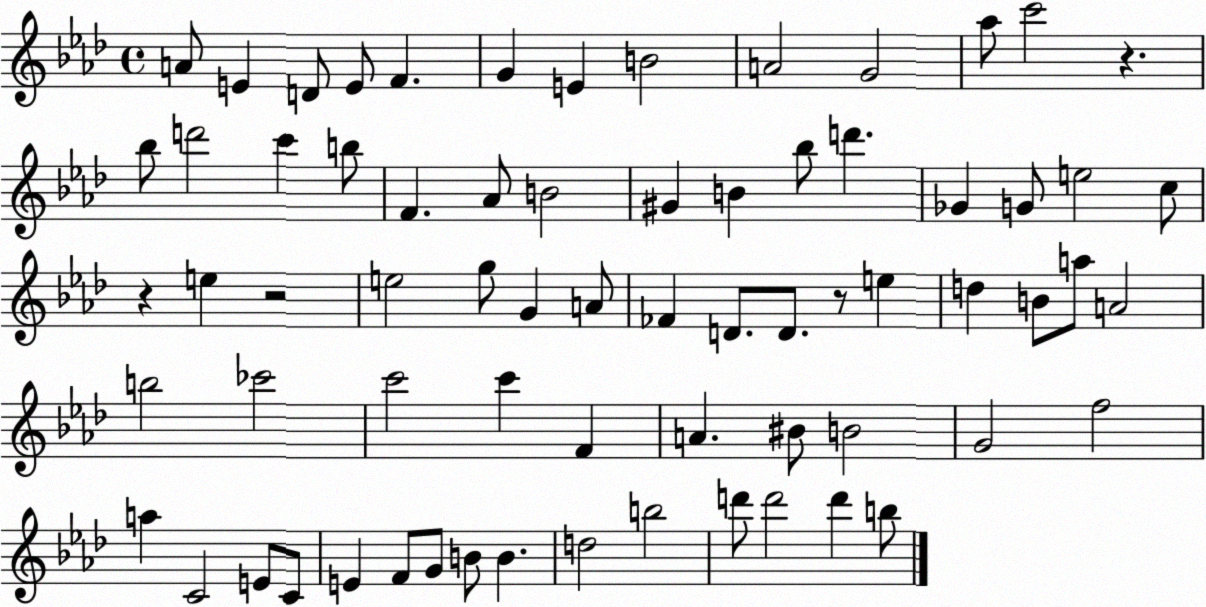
X:1
T:
M:C
L:1/8
K:Ab
=A =E2 =D =E F3 | G2 =E2 =B4 | =A4 G4 | a c'4 z3 |
b =d'4 c'2 =b | F3 A =B4 | ^G2 =B2 _b =d'3 | _G2 =G =e4 c |
z2 =e2 z4 | =e4 g G2 =A | _F2 =D3/2 =D3/2 z =e2 | =d2 =B =a =A4 |
=b4 _c'4 | c'4 c'2 F2 | =A3 ^B =B4 | G4 f4 |
=a2 C4 =E C | =E2 F G =B =B3 | =d4 =b4 | =d' =d'4 =d'2 =b |]